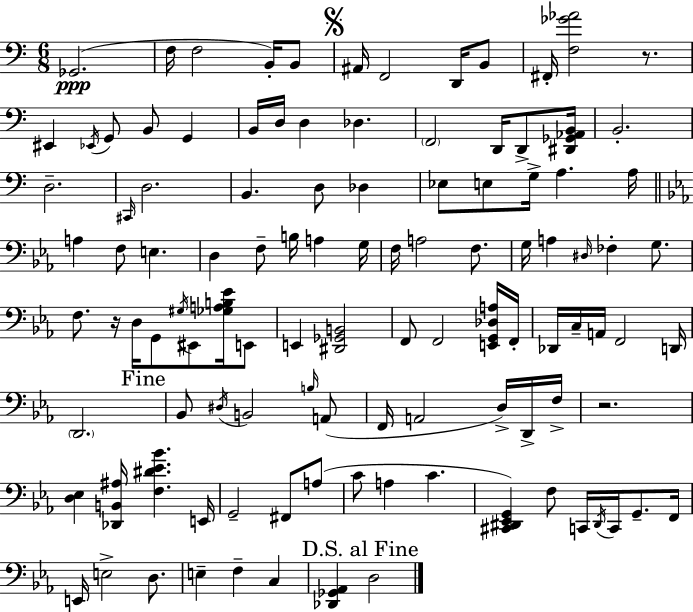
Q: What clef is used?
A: bass